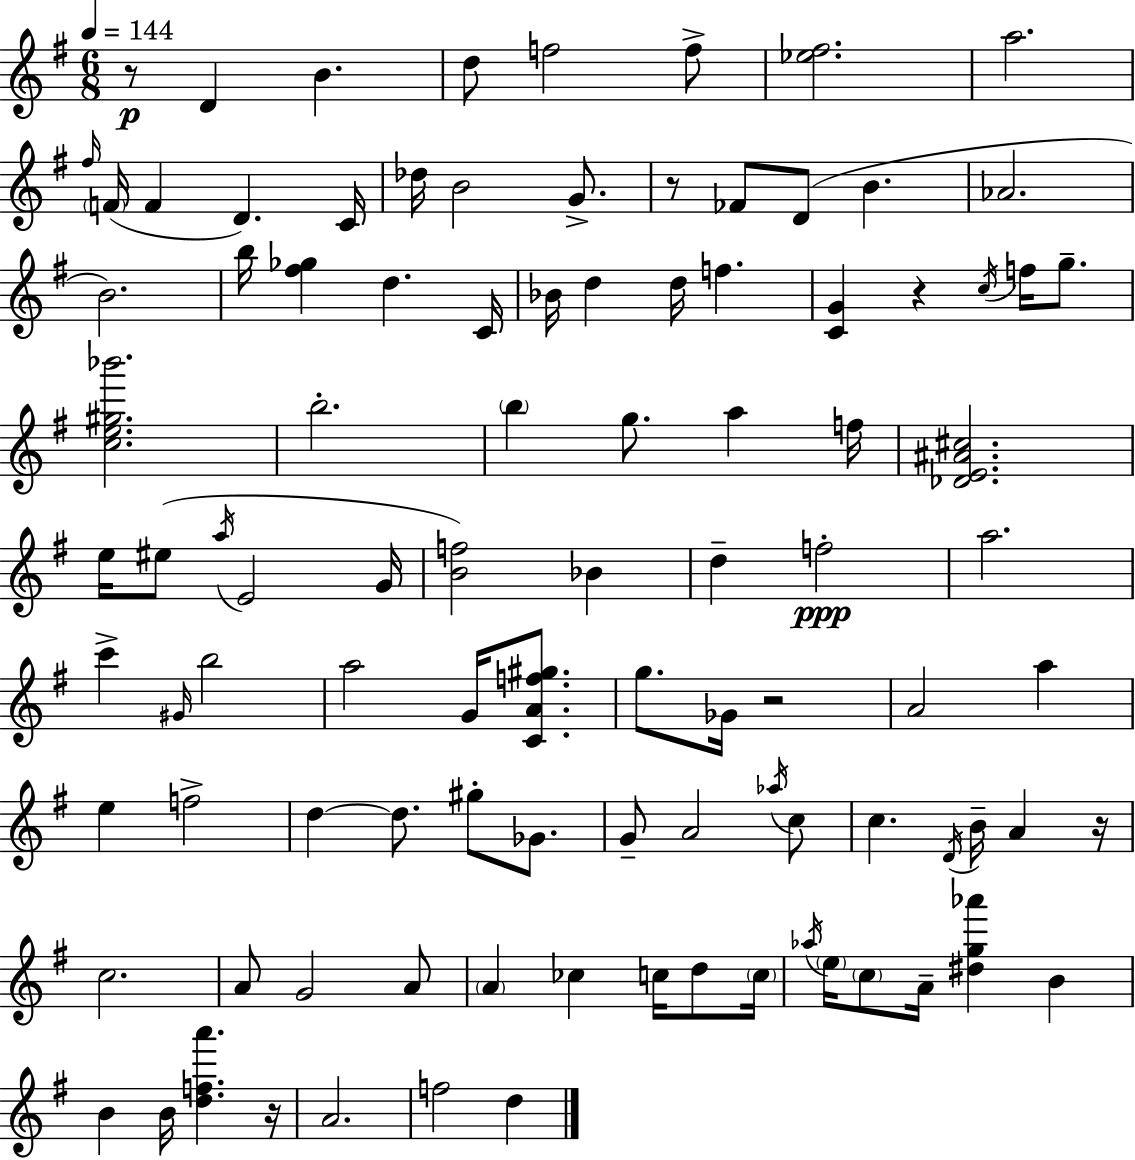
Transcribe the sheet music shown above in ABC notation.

X:1
T:
M:6/8
L:1/8
Q:1/4=144
K:G
!p!z D2 B3 | d =f4 !accent!=f | [_ef]6 | a6 |
{f/2} (=F/2 =F2 D3) C/2 | _d/2 B4 !accent!G3/2 | z _F (D B3 | _A6 |
B6) | b/2 [f_g]2 d3 C/2 | _B/2 d2 d/2 =f3 | [CG]2 z2 {/c/2} =f/2 !tenuto!g3/2 |
[ce^g_b']6 | .b6 | b2 g3/2 a2 =f/2 | [_DE^A^c]6 |
e/2 (^e {/a/2} =E4 G/2 | [B=f]4) _B2 | !tenuto!d2 !ppp!.=f4 | a6 |
!accent!c'2 {^G/2} b4 | a4 G/2 [CA=f^g]3/2 | g3/2 _G/2 z4 | A4 a2 |
e2 !accent!=f4 | d2- d3/2 .^g _G3/2 | !tenuto!G A4 {/_a/2} c | c3 {/D/2} !tenuto!B/2 A2 z/2 |
c6 | A G4 A | A2 _c2 =c/2 d =c/2 | {/_a/2} e/2 c !tenuto!=A/2 [^dg_a']2 B2 |
B2 B/2 [d=fa']3 z/2 | A6 | =f4 d2 |]